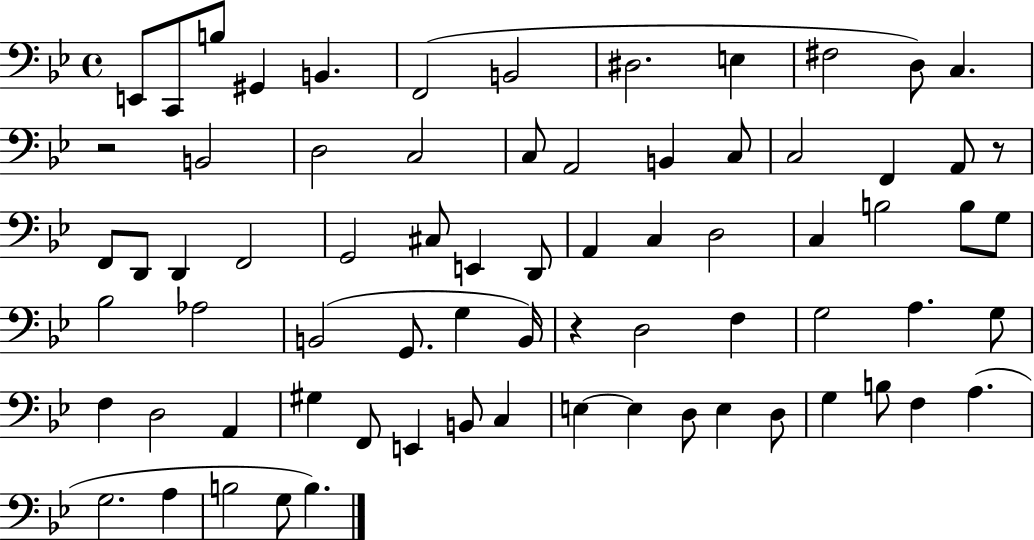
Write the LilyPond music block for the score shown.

{
  \clef bass
  \time 4/4
  \defaultTimeSignature
  \key bes \major
  e,8 c,8 b8 gis,4 b,4. | f,2( b,2 | dis2. e4 | fis2 d8) c4. | \break r2 b,2 | d2 c2 | c8 a,2 b,4 c8 | c2 f,4 a,8 r8 | \break f,8 d,8 d,4 f,2 | g,2 cis8 e,4 d,8 | a,4 c4 d2 | c4 b2 b8 g8 | \break bes2 aes2 | b,2( g,8. g4 b,16) | r4 d2 f4 | g2 a4. g8 | \break f4 d2 a,4 | gis4 f,8 e,4 b,8 c4 | e4~ e4 d8 e4 d8 | g4 b8 f4 a4.( | \break g2. a4 | b2 g8 b4.) | \bar "|."
}